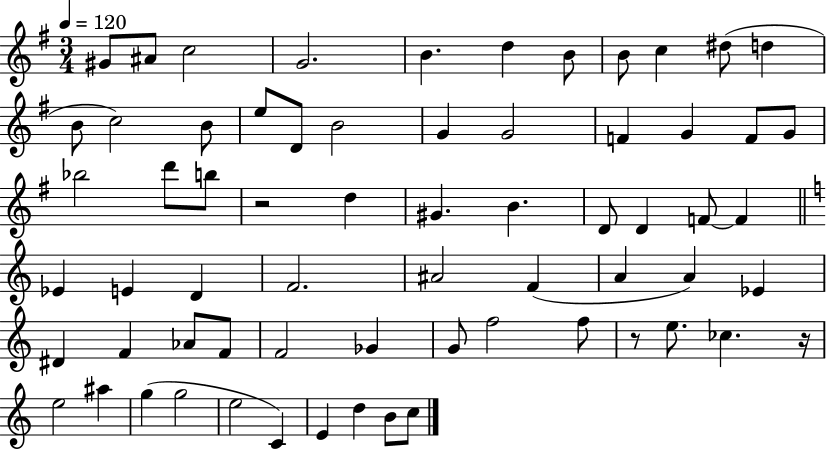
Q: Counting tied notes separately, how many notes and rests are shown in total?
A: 66